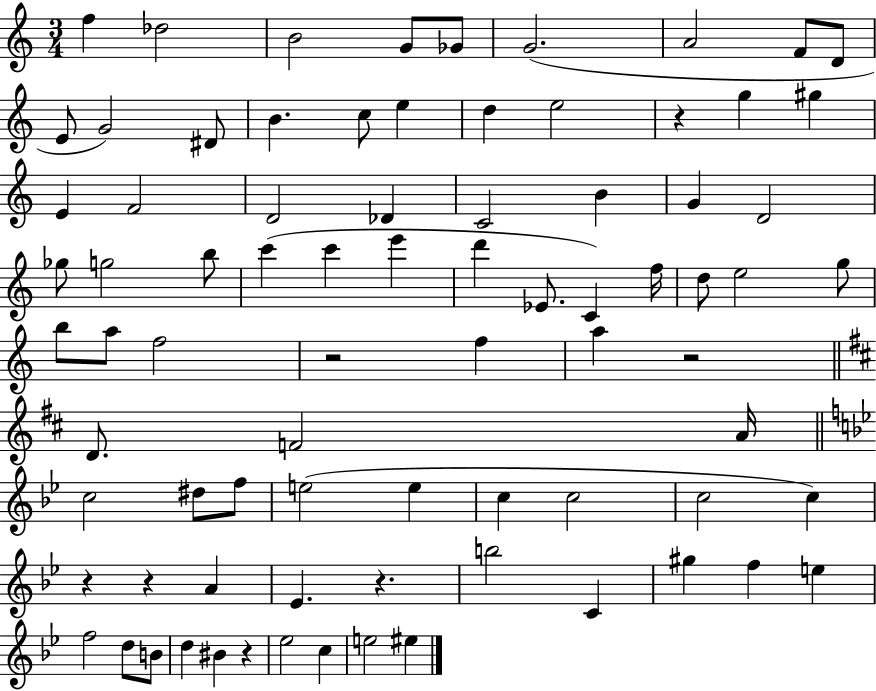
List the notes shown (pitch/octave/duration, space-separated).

F5/q Db5/h B4/h G4/e Gb4/e G4/h. A4/h F4/e D4/e E4/e G4/h D#4/e B4/q. C5/e E5/q D5/q E5/h R/q G5/q G#5/q E4/q F4/h D4/h Db4/q C4/h B4/q G4/q D4/h Gb5/e G5/h B5/e C6/q C6/q E6/q D6/q Eb4/e. C4/q F5/s D5/e E5/h G5/e B5/e A5/e F5/h R/h F5/q A5/q R/h D4/e. F4/h A4/s C5/h D#5/e F5/e E5/h E5/q C5/q C5/h C5/h C5/q R/q R/q A4/q Eb4/q. R/q. B5/h C4/q G#5/q F5/q E5/q F5/h D5/e B4/e D5/q B#4/q R/q Eb5/h C5/q E5/h E#5/q